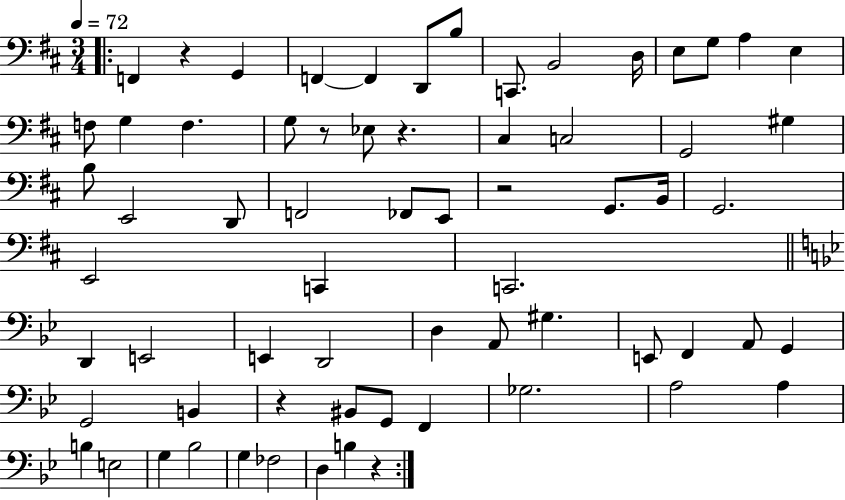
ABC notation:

X:1
T:
M:3/4
L:1/8
Q:1/4=72
K:D clef=bass
|: =F,,2 z2 G,,2 | =F,,2- =F,,2 D,, B, | =C,,3/2 B,,4 D,/2 | E, G, A,2 E,2 |
=F, G,2 =F,3 | G, z _E, z3 | C,2 =C,4 | G,,4 ^G,2 |
B, E,,4 D,, | =F,,4 _F,, E,, | z4 G,,3/2 B,,/2 | G,,6 |
E,,4 =C,,2 | =C,,6 ||
K:Bb clef=bass
D,,2 =E,,4 | =E,,2 D,,4 | D,2 A,, ^G,3 | =E,, F,,2 A,, G,,2 |
G,,4 =B,,2 | z2 ^B,, G,, F,,2 | _G,6 | A,4 A,2 |
=B,2 =E,4 | G,2 B,4 | G,2 _F,4 | D,2 =B,2 z2 :|